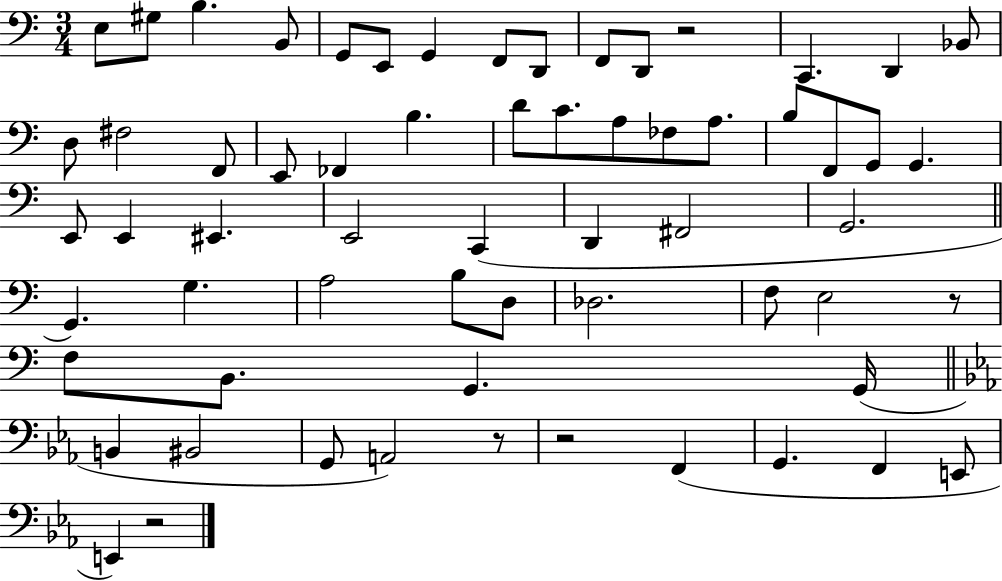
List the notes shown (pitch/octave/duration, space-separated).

E3/e G#3/e B3/q. B2/e G2/e E2/e G2/q F2/e D2/e F2/e D2/e R/h C2/q. D2/q Bb2/e D3/e F#3/h F2/e E2/e Fb2/q B3/q. D4/e C4/e. A3/e Fb3/e A3/e. B3/e F2/e G2/e G2/q. E2/e E2/q E#2/q. E2/h C2/q D2/q F#2/h G2/h. G2/q. G3/q. A3/h B3/e D3/e Db3/h. F3/e E3/h R/e F3/e B2/e. G2/q. G2/s B2/q B#2/h G2/e A2/h R/e R/h F2/q G2/q. F2/q E2/e E2/q R/h